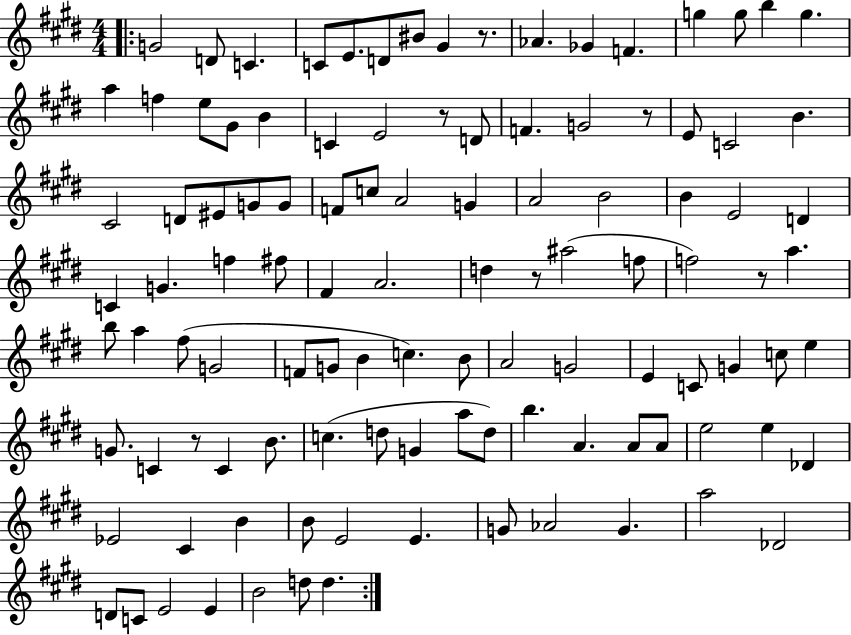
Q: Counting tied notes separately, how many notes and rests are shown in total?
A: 109